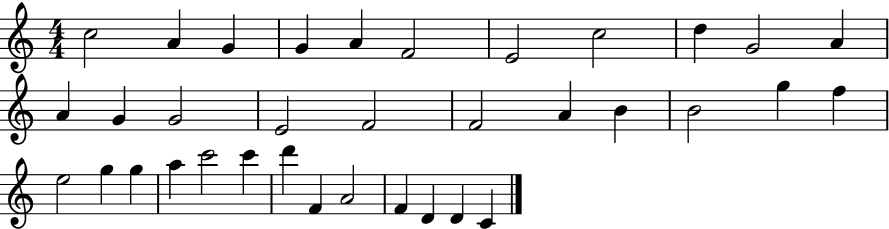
C5/h A4/q G4/q G4/q A4/q F4/h E4/h C5/h D5/q G4/h A4/q A4/q G4/q G4/h E4/h F4/h F4/h A4/q B4/q B4/h G5/q F5/q E5/h G5/q G5/q A5/q C6/h C6/q D6/q F4/q A4/h F4/q D4/q D4/q C4/q